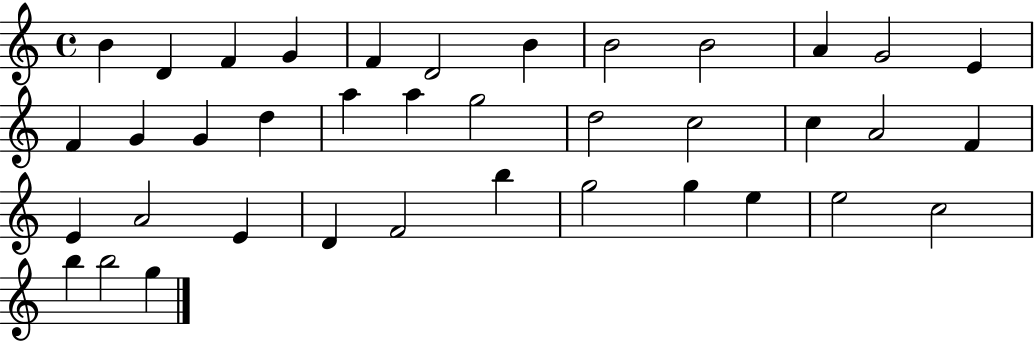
X:1
T:
M:C
L:1/8
K:C
B2 D2 F2 G2 | F2 D4 B2 | B4 B4 | A2 G4 E2 |
F2 G2 G2 d2 | a2 a2 g4 | d4 c4 | c2 A4 F2 |
E2 A4 E2 | D2 F4 b2 | g4 g2 e2 | e4 c4 |
b2 b4 g2 |]